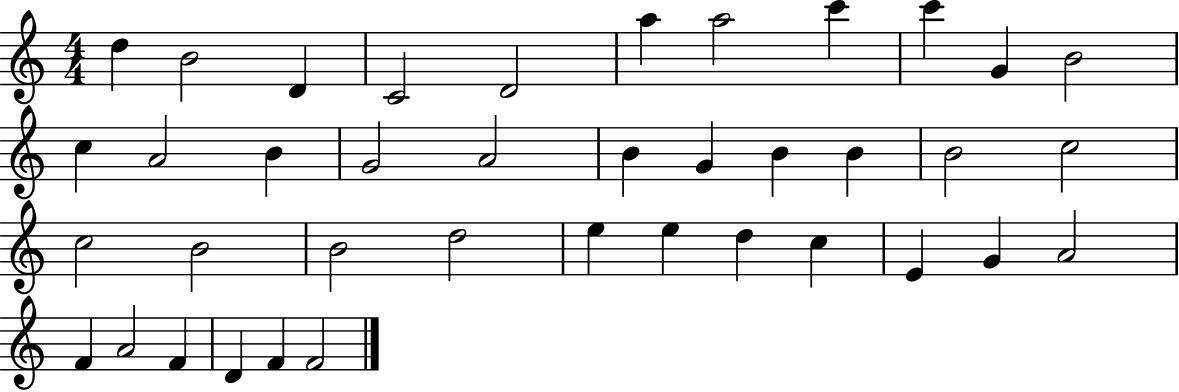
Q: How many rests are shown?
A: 0